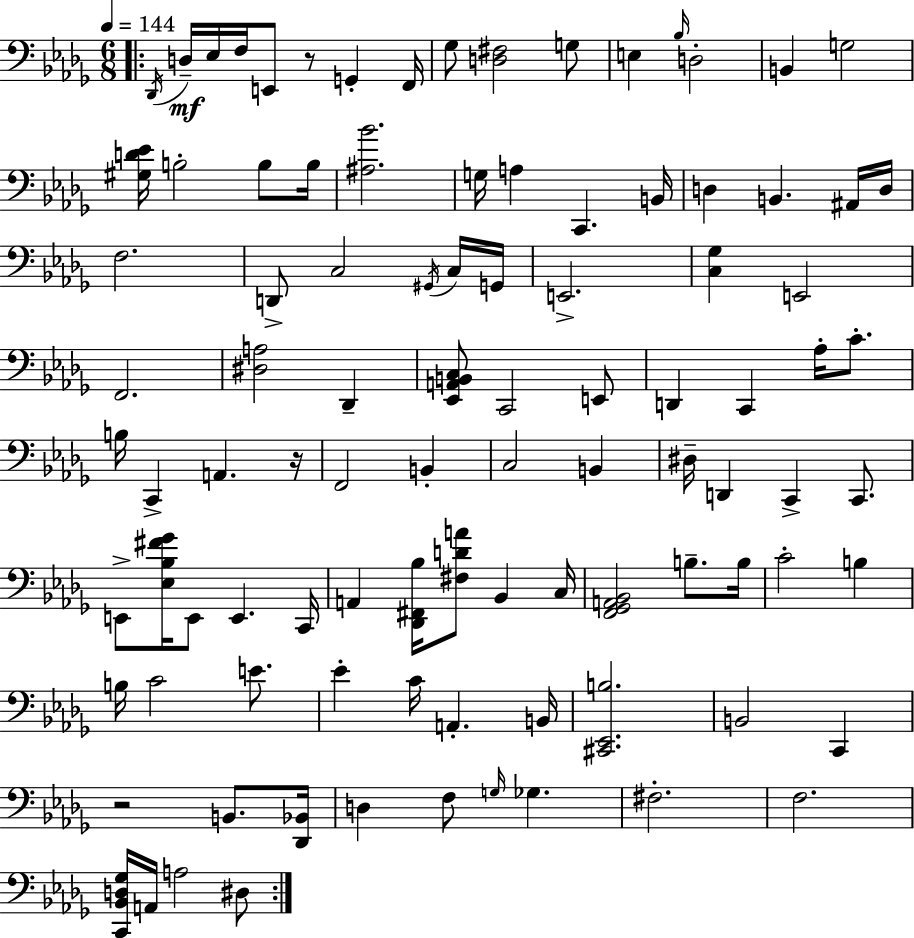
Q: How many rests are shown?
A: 3